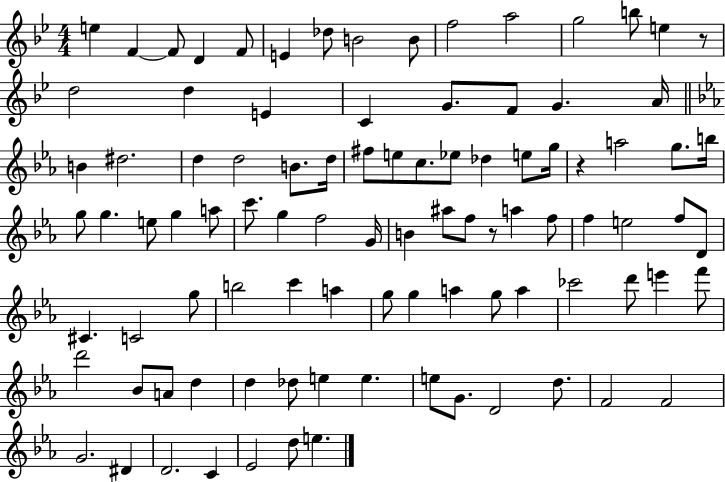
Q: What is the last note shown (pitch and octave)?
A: E5